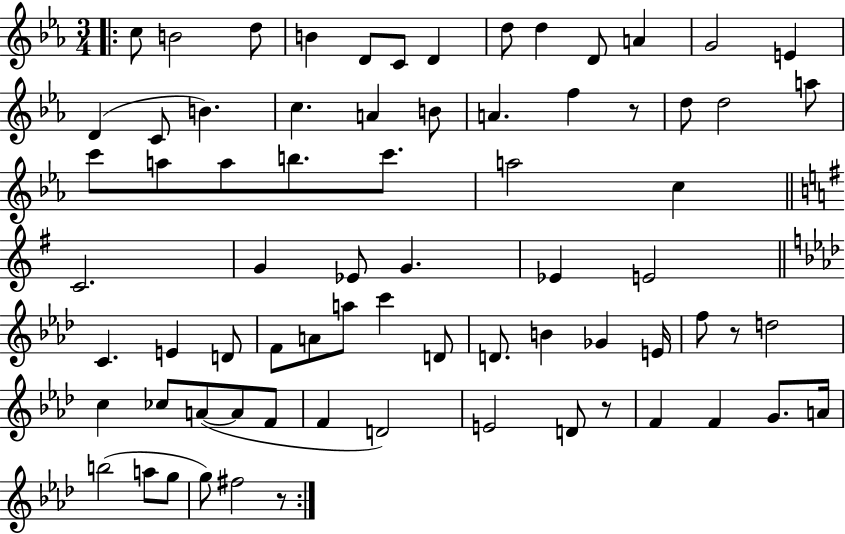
X:1
T:
M:3/4
L:1/8
K:Eb
|: c =B4 d | =B2 D C D2 | d d2 D =A2 | G4 =E2 |
(D2 C =B3) | c3 =A2 =B | =A3 f2 z | d d4 =a |
c' =a =a =b3/2 c'3/2 | =a4 c2 ||
K:G
C6 | G2 _E G3 | _E2 =E4 ||
K:Fm
C3 =E2 =D | F =A =a c'2 =D | =D3/2 =B2 _G2 =E/2 | f z =d4 |
c2 _c (=A- =A F | F2 =D4) | =E4 =D z | F2 F2 G3/2 =A/2 |
(=b4 =a g | g) ^f4 z :|